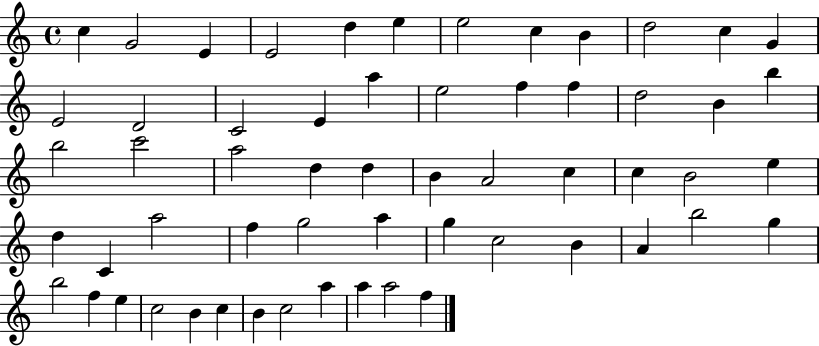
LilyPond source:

{
  \clef treble
  \time 4/4
  \defaultTimeSignature
  \key c \major
  c''4 g'2 e'4 | e'2 d''4 e''4 | e''2 c''4 b'4 | d''2 c''4 g'4 | \break e'2 d'2 | c'2 e'4 a''4 | e''2 f''4 f''4 | d''2 b'4 b''4 | \break b''2 c'''2 | a''2 d''4 d''4 | b'4 a'2 c''4 | c''4 b'2 e''4 | \break d''4 c'4 a''2 | f''4 g''2 a''4 | g''4 c''2 b'4 | a'4 b''2 g''4 | \break b''2 f''4 e''4 | c''2 b'4 c''4 | b'4 c''2 a''4 | a''4 a''2 f''4 | \break \bar "|."
}